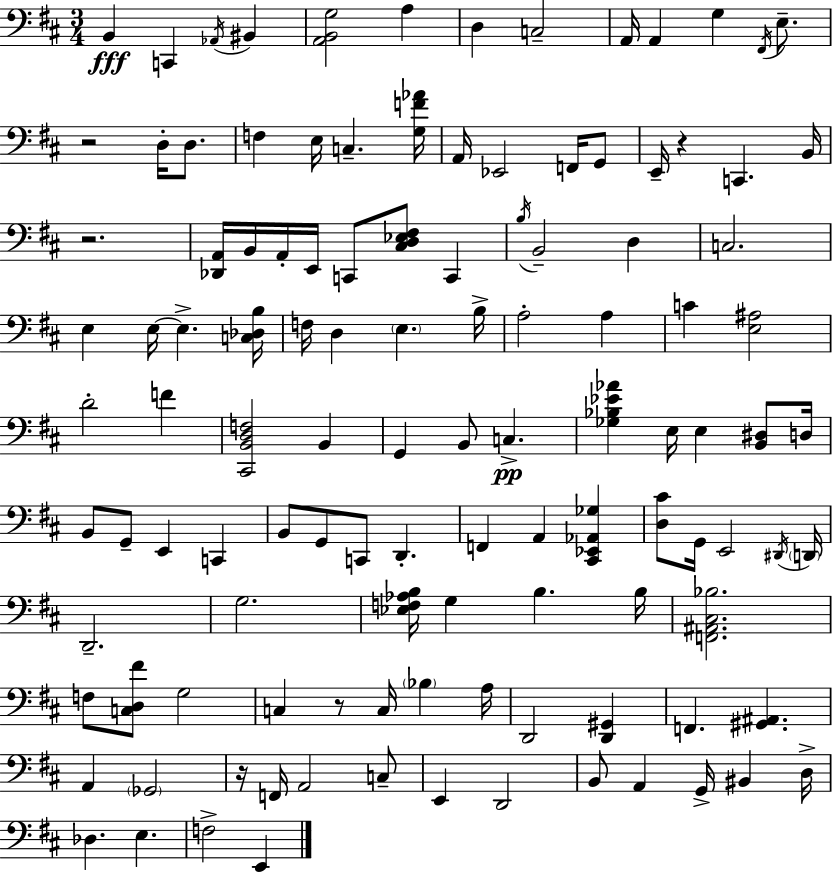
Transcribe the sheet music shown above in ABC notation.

X:1
T:
M:3/4
L:1/8
K:D clef=bass
!fff!B,,2 =C,,2 {/_A,,/2} ^B,,2 | [A,,B,,G,]4 A,2 | D,2 !tenuto!=C,4 | A,,/2 A,,2 G,2 {/F,,/2} !tenuto!E,3/2 |
z4 .D,/2 D,3/2 | =F,2 E,/2 !tenuto!=C,3 [G,=F_A]/2 | A,,/2 _E,,4 =F,,/2 G,, | !tenuto!E,,/2 z2 =C,,3 B,,/2 |
z6 | [_D,,A,,]/2 B,,/2 .A,,/2 E,,/2 =C,, [^C,=D,_E,F,] =C,,2 | {/B,/2} !tenuto!B,,4 D,2 | =C,6 |
E,2 E,/2- !accent!E,3 [=C,_D,B,]/2 | =F,/2 D,2 E,3 !accent!B,/2 | .A,4 A,2 | =C2 [E,^A,]4 |
.D4 =F2 | [C,,B,,D,=F,]4 B,,2 | G,,2 B,, !pp!!accent!=C,3 | [_G,_B,_E_A]2 =E,/2 =E,2 [=B,,^D,] =D,/2 |
B,, !tenuto!G,, E,,2 =C,,2 | B,, G,, =C,, .D,,3 | =F,,2 A,,2 [C,,_E,,_A,,_G,]2 | [D,C] G,,/2 E,,4 {/^D,,/2} =D,,/2 |
!tenuto!D,,6 | G,6 | [_E,=F,_A,B,]/2 G,2 B,3 B,/2 | [=F,,^A,,C,_B,]6 |
=F, [=C,D,^F] G,4 | =C,2 z =C,/2 _B,2 A,/2 | D,,4 [D,,^G,,]2 | =F,,3 [^G,,^A,,]3 |
A,,2 _G,,4 | z/2 =F,,/2 A,,4 !tenuto!=C, | E,,2 D,,4 | B,, A,,2 !accent!G,,/2 ^B,,2 !accent!D,/2 |
_D,3 E,3 | !accent!=F,4 E,,2 |]